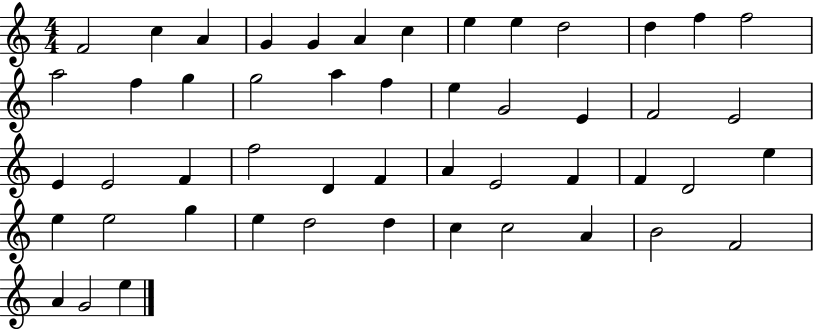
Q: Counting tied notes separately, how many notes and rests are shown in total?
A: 50